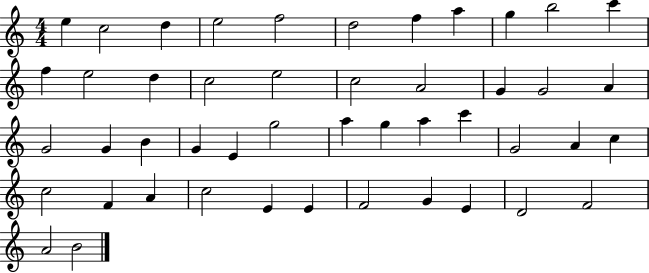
X:1
T:
M:4/4
L:1/8
K:C
e2 c4 d2 | e4 f4 | d4 f2 a2 | g2 b4 c'2 |
f2 e4 d2 | c4 e4 | c4 A4 | G2 G4 A2 |
G4 G2 B2 | G2 E2 g4 | a2 g2 a2 c'2 | G4 A2 c2 |
c4 F2 A2 | c4 E2 E2 | F4 G2 E2 | D4 F4 |
A4 B4 |]